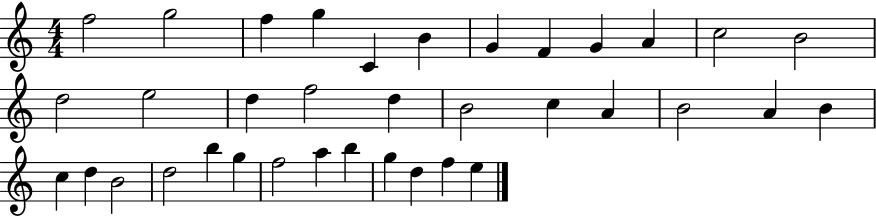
F5/h G5/h F5/q G5/q C4/q B4/q G4/q F4/q G4/q A4/q C5/h B4/h D5/h E5/h D5/q F5/h D5/q B4/h C5/q A4/q B4/h A4/q B4/q C5/q D5/q B4/h D5/h B5/q G5/q F5/h A5/q B5/q G5/q D5/q F5/q E5/q